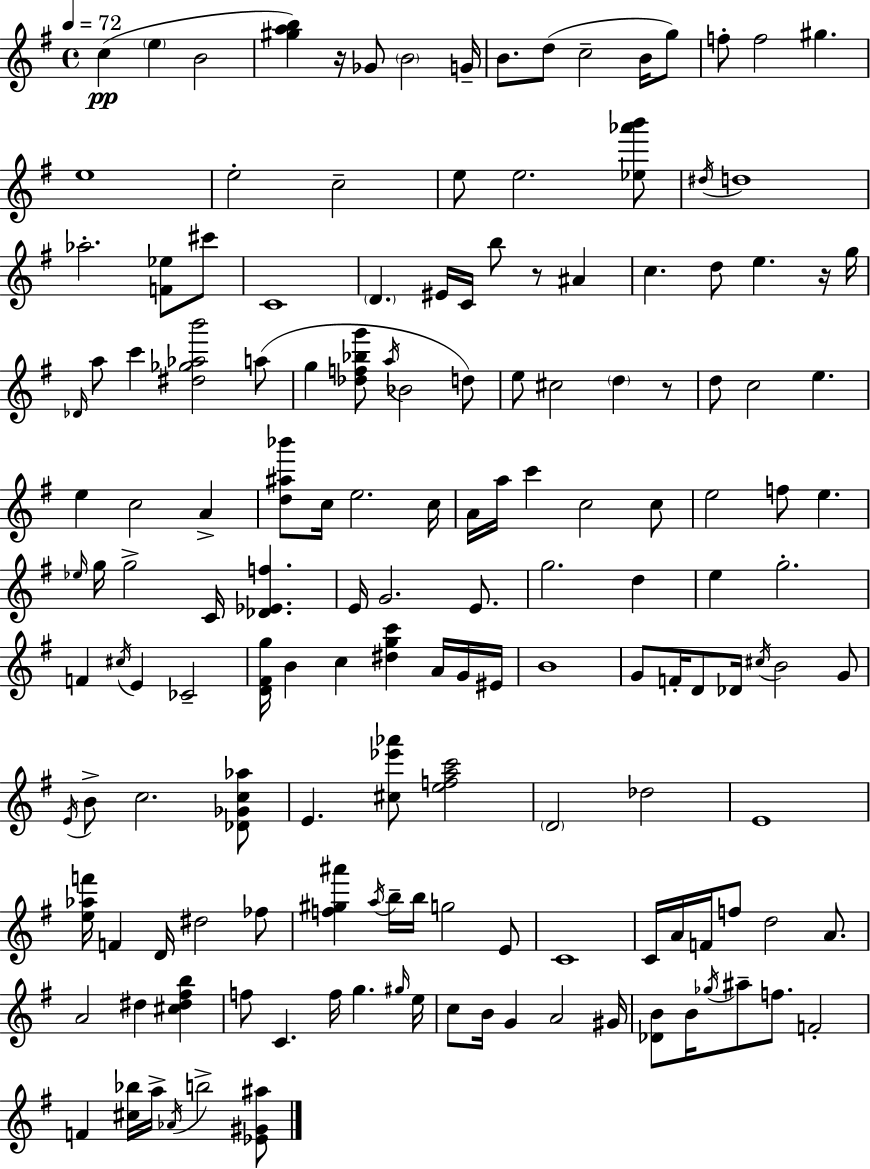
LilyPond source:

{
  \clef treble
  \time 4/4
  \defaultTimeSignature
  \key e \minor
  \tempo 4 = 72
  c''4(\pp \parenthesize e''4 b'2 | <gis'' a'' b''>4) r16 ges'8 \parenthesize b'2 g'16-- | b'8. d''8( c''2-- b'16 g''8) | f''8-. f''2 gis''4. | \break e''1 | e''2-. c''2-- | e''8 e''2. <ees'' aes''' b'''>8 | \acciaccatura { dis''16 } d''1 | \break aes''2.-. <f' ees''>8 cis'''8 | c'1 | \parenthesize d'4. eis'16 c'16 b''8 r8 ais'4 | c''4. d''8 e''4. r16 g''16 | \break \grace { des'16 } a''8 c'''4 <dis'' ges'' aes'' b'''>2 a''8( | g''4 <des'' f'' bes'' g'''>8 \acciaccatura { a''16 } bes'2 d''8) | e''8 cis''2 \parenthesize d''4 r8 | d''8 c''2 e''4. | \break e''4 c''2 a'4-> | <d'' ais'' bes'''>8 c''16 e''2. c''16 | a'16 a''16 c'''4 c''2 c''8 | e''2 f''8 e''4. | \break \grace { ees''16 } g''16 g''2-> c'16 <des' ees' f''>4. | e'16 g'2. e'8. | g''2. d''4 | e''4 g''2.-. | \break f'4 \acciaccatura { cis''16 } e'4 ces'2-- | <d' fis' g''>16 b'4 c''4 <dis'' g'' c'''>4 a'16 g'16 eis'16 | b'1 | g'8 f'16-. d'8 des'16 \acciaccatura { cis''16 } b'2 g'8 | \break \acciaccatura { e'16 } b'8-> c''2. <des' ges' c'' aes''>8 | e'4. <cis'' ees''' aes'''>8 <e'' f'' a'' c'''>2 | \parenthesize d'2 des''2 | e'1 | \break <e'' aes'' f'''>16 f'4 d'16 dis''2 fes''8 | <f'' gis'' ais'''>4 \acciaccatura { a''16 } b''16-- b''16 g''2 e'8 | c'1 | c'16 a'16 f'16 f''8 d''2 a'8. | \break a'2 dis''4 <cis'' dis'' fis'' b''>4 | f''8 c'4. f''16 g''4. \grace { gis''16 } e''16 | c''8 b'16 g'4 a'2 gis'16 | <des' b'>8 b'16 \acciaccatura { ges''16 } ais''8-- f''8. f'2-. | \break f'4 <cis'' bes''>16 a''16-> \acciaccatura { aes'16 } b''2-> <ees' gis' ais''>8 | \bar "|."
}